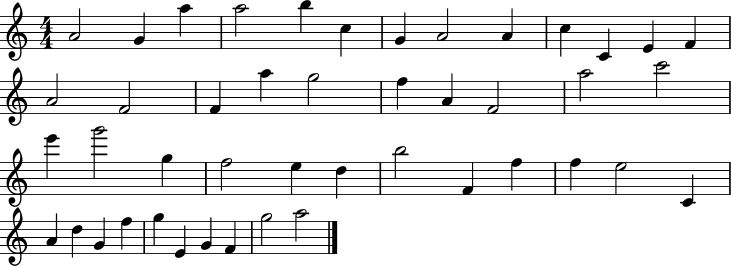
A4/h G4/q A5/q A5/h B5/q C5/q G4/q A4/h A4/q C5/q C4/q E4/q F4/q A4/h F4/h F4/q A5/q G5/h F5/q A4/q F4/h A5/h C6/h E6/q G6/h G5/q F5/h E5/q D5/q B5/h F4/q F5/q F5/q E5/h C4/q A4/q D5/q G4/q F5/q G5/q E4/q G4/q F4/q G5/h A5/h